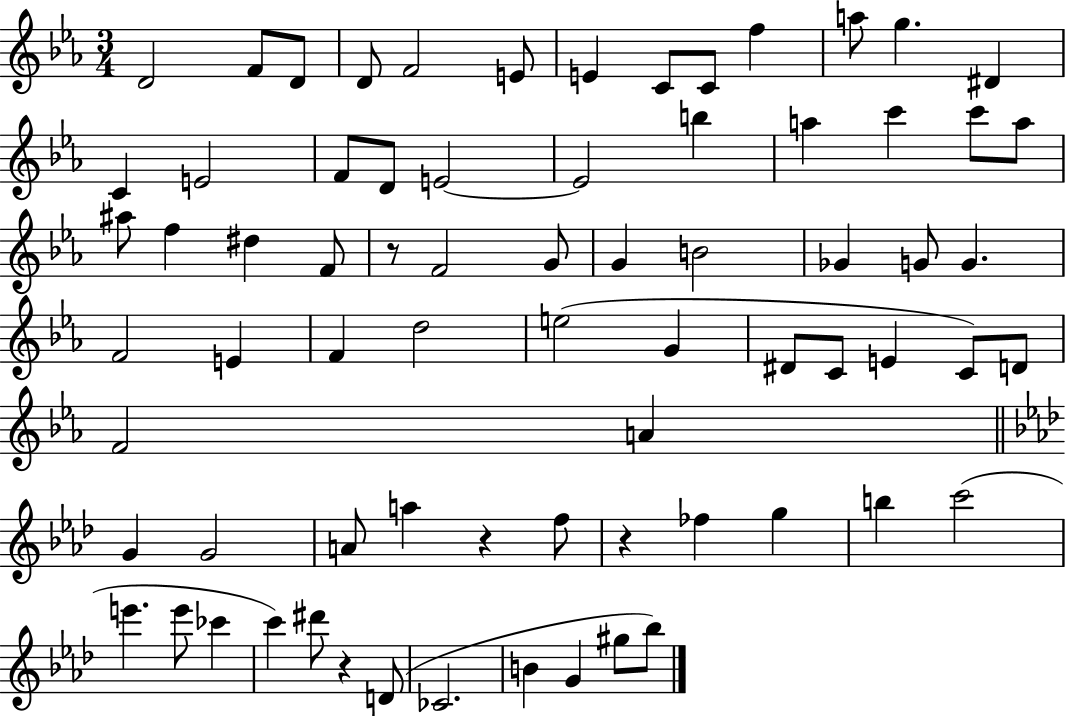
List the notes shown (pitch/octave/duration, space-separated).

D4/h F4/e D4/e D4/e F4/h E4/e E4/q C4/e C4/e F5/q A5/e G5/q. D#4/q C4/q E4/h F4/e D4/e E4/h E4/h B5/q A5/q C6/q C6/e A5/e A#5/e F5/q D#5/q F4/e R/e F4/h G4/e G4/q B4/h Gb4/q G4/e G4/q. F4/h E4/q F4/q D5/h E5/h G4/q D#4/e C4/e E4/q C4/e D4/e F4/h A4/q G4/q G4/h A4/e A5/q R/q F5/e R/q Fb5/q G5/q B5/q C6/h E6/q. E6/e Cb6/q C6/q D#6/e R/q D4/e Cb4/h. B4/q G4/q G#5/e Bb5/e